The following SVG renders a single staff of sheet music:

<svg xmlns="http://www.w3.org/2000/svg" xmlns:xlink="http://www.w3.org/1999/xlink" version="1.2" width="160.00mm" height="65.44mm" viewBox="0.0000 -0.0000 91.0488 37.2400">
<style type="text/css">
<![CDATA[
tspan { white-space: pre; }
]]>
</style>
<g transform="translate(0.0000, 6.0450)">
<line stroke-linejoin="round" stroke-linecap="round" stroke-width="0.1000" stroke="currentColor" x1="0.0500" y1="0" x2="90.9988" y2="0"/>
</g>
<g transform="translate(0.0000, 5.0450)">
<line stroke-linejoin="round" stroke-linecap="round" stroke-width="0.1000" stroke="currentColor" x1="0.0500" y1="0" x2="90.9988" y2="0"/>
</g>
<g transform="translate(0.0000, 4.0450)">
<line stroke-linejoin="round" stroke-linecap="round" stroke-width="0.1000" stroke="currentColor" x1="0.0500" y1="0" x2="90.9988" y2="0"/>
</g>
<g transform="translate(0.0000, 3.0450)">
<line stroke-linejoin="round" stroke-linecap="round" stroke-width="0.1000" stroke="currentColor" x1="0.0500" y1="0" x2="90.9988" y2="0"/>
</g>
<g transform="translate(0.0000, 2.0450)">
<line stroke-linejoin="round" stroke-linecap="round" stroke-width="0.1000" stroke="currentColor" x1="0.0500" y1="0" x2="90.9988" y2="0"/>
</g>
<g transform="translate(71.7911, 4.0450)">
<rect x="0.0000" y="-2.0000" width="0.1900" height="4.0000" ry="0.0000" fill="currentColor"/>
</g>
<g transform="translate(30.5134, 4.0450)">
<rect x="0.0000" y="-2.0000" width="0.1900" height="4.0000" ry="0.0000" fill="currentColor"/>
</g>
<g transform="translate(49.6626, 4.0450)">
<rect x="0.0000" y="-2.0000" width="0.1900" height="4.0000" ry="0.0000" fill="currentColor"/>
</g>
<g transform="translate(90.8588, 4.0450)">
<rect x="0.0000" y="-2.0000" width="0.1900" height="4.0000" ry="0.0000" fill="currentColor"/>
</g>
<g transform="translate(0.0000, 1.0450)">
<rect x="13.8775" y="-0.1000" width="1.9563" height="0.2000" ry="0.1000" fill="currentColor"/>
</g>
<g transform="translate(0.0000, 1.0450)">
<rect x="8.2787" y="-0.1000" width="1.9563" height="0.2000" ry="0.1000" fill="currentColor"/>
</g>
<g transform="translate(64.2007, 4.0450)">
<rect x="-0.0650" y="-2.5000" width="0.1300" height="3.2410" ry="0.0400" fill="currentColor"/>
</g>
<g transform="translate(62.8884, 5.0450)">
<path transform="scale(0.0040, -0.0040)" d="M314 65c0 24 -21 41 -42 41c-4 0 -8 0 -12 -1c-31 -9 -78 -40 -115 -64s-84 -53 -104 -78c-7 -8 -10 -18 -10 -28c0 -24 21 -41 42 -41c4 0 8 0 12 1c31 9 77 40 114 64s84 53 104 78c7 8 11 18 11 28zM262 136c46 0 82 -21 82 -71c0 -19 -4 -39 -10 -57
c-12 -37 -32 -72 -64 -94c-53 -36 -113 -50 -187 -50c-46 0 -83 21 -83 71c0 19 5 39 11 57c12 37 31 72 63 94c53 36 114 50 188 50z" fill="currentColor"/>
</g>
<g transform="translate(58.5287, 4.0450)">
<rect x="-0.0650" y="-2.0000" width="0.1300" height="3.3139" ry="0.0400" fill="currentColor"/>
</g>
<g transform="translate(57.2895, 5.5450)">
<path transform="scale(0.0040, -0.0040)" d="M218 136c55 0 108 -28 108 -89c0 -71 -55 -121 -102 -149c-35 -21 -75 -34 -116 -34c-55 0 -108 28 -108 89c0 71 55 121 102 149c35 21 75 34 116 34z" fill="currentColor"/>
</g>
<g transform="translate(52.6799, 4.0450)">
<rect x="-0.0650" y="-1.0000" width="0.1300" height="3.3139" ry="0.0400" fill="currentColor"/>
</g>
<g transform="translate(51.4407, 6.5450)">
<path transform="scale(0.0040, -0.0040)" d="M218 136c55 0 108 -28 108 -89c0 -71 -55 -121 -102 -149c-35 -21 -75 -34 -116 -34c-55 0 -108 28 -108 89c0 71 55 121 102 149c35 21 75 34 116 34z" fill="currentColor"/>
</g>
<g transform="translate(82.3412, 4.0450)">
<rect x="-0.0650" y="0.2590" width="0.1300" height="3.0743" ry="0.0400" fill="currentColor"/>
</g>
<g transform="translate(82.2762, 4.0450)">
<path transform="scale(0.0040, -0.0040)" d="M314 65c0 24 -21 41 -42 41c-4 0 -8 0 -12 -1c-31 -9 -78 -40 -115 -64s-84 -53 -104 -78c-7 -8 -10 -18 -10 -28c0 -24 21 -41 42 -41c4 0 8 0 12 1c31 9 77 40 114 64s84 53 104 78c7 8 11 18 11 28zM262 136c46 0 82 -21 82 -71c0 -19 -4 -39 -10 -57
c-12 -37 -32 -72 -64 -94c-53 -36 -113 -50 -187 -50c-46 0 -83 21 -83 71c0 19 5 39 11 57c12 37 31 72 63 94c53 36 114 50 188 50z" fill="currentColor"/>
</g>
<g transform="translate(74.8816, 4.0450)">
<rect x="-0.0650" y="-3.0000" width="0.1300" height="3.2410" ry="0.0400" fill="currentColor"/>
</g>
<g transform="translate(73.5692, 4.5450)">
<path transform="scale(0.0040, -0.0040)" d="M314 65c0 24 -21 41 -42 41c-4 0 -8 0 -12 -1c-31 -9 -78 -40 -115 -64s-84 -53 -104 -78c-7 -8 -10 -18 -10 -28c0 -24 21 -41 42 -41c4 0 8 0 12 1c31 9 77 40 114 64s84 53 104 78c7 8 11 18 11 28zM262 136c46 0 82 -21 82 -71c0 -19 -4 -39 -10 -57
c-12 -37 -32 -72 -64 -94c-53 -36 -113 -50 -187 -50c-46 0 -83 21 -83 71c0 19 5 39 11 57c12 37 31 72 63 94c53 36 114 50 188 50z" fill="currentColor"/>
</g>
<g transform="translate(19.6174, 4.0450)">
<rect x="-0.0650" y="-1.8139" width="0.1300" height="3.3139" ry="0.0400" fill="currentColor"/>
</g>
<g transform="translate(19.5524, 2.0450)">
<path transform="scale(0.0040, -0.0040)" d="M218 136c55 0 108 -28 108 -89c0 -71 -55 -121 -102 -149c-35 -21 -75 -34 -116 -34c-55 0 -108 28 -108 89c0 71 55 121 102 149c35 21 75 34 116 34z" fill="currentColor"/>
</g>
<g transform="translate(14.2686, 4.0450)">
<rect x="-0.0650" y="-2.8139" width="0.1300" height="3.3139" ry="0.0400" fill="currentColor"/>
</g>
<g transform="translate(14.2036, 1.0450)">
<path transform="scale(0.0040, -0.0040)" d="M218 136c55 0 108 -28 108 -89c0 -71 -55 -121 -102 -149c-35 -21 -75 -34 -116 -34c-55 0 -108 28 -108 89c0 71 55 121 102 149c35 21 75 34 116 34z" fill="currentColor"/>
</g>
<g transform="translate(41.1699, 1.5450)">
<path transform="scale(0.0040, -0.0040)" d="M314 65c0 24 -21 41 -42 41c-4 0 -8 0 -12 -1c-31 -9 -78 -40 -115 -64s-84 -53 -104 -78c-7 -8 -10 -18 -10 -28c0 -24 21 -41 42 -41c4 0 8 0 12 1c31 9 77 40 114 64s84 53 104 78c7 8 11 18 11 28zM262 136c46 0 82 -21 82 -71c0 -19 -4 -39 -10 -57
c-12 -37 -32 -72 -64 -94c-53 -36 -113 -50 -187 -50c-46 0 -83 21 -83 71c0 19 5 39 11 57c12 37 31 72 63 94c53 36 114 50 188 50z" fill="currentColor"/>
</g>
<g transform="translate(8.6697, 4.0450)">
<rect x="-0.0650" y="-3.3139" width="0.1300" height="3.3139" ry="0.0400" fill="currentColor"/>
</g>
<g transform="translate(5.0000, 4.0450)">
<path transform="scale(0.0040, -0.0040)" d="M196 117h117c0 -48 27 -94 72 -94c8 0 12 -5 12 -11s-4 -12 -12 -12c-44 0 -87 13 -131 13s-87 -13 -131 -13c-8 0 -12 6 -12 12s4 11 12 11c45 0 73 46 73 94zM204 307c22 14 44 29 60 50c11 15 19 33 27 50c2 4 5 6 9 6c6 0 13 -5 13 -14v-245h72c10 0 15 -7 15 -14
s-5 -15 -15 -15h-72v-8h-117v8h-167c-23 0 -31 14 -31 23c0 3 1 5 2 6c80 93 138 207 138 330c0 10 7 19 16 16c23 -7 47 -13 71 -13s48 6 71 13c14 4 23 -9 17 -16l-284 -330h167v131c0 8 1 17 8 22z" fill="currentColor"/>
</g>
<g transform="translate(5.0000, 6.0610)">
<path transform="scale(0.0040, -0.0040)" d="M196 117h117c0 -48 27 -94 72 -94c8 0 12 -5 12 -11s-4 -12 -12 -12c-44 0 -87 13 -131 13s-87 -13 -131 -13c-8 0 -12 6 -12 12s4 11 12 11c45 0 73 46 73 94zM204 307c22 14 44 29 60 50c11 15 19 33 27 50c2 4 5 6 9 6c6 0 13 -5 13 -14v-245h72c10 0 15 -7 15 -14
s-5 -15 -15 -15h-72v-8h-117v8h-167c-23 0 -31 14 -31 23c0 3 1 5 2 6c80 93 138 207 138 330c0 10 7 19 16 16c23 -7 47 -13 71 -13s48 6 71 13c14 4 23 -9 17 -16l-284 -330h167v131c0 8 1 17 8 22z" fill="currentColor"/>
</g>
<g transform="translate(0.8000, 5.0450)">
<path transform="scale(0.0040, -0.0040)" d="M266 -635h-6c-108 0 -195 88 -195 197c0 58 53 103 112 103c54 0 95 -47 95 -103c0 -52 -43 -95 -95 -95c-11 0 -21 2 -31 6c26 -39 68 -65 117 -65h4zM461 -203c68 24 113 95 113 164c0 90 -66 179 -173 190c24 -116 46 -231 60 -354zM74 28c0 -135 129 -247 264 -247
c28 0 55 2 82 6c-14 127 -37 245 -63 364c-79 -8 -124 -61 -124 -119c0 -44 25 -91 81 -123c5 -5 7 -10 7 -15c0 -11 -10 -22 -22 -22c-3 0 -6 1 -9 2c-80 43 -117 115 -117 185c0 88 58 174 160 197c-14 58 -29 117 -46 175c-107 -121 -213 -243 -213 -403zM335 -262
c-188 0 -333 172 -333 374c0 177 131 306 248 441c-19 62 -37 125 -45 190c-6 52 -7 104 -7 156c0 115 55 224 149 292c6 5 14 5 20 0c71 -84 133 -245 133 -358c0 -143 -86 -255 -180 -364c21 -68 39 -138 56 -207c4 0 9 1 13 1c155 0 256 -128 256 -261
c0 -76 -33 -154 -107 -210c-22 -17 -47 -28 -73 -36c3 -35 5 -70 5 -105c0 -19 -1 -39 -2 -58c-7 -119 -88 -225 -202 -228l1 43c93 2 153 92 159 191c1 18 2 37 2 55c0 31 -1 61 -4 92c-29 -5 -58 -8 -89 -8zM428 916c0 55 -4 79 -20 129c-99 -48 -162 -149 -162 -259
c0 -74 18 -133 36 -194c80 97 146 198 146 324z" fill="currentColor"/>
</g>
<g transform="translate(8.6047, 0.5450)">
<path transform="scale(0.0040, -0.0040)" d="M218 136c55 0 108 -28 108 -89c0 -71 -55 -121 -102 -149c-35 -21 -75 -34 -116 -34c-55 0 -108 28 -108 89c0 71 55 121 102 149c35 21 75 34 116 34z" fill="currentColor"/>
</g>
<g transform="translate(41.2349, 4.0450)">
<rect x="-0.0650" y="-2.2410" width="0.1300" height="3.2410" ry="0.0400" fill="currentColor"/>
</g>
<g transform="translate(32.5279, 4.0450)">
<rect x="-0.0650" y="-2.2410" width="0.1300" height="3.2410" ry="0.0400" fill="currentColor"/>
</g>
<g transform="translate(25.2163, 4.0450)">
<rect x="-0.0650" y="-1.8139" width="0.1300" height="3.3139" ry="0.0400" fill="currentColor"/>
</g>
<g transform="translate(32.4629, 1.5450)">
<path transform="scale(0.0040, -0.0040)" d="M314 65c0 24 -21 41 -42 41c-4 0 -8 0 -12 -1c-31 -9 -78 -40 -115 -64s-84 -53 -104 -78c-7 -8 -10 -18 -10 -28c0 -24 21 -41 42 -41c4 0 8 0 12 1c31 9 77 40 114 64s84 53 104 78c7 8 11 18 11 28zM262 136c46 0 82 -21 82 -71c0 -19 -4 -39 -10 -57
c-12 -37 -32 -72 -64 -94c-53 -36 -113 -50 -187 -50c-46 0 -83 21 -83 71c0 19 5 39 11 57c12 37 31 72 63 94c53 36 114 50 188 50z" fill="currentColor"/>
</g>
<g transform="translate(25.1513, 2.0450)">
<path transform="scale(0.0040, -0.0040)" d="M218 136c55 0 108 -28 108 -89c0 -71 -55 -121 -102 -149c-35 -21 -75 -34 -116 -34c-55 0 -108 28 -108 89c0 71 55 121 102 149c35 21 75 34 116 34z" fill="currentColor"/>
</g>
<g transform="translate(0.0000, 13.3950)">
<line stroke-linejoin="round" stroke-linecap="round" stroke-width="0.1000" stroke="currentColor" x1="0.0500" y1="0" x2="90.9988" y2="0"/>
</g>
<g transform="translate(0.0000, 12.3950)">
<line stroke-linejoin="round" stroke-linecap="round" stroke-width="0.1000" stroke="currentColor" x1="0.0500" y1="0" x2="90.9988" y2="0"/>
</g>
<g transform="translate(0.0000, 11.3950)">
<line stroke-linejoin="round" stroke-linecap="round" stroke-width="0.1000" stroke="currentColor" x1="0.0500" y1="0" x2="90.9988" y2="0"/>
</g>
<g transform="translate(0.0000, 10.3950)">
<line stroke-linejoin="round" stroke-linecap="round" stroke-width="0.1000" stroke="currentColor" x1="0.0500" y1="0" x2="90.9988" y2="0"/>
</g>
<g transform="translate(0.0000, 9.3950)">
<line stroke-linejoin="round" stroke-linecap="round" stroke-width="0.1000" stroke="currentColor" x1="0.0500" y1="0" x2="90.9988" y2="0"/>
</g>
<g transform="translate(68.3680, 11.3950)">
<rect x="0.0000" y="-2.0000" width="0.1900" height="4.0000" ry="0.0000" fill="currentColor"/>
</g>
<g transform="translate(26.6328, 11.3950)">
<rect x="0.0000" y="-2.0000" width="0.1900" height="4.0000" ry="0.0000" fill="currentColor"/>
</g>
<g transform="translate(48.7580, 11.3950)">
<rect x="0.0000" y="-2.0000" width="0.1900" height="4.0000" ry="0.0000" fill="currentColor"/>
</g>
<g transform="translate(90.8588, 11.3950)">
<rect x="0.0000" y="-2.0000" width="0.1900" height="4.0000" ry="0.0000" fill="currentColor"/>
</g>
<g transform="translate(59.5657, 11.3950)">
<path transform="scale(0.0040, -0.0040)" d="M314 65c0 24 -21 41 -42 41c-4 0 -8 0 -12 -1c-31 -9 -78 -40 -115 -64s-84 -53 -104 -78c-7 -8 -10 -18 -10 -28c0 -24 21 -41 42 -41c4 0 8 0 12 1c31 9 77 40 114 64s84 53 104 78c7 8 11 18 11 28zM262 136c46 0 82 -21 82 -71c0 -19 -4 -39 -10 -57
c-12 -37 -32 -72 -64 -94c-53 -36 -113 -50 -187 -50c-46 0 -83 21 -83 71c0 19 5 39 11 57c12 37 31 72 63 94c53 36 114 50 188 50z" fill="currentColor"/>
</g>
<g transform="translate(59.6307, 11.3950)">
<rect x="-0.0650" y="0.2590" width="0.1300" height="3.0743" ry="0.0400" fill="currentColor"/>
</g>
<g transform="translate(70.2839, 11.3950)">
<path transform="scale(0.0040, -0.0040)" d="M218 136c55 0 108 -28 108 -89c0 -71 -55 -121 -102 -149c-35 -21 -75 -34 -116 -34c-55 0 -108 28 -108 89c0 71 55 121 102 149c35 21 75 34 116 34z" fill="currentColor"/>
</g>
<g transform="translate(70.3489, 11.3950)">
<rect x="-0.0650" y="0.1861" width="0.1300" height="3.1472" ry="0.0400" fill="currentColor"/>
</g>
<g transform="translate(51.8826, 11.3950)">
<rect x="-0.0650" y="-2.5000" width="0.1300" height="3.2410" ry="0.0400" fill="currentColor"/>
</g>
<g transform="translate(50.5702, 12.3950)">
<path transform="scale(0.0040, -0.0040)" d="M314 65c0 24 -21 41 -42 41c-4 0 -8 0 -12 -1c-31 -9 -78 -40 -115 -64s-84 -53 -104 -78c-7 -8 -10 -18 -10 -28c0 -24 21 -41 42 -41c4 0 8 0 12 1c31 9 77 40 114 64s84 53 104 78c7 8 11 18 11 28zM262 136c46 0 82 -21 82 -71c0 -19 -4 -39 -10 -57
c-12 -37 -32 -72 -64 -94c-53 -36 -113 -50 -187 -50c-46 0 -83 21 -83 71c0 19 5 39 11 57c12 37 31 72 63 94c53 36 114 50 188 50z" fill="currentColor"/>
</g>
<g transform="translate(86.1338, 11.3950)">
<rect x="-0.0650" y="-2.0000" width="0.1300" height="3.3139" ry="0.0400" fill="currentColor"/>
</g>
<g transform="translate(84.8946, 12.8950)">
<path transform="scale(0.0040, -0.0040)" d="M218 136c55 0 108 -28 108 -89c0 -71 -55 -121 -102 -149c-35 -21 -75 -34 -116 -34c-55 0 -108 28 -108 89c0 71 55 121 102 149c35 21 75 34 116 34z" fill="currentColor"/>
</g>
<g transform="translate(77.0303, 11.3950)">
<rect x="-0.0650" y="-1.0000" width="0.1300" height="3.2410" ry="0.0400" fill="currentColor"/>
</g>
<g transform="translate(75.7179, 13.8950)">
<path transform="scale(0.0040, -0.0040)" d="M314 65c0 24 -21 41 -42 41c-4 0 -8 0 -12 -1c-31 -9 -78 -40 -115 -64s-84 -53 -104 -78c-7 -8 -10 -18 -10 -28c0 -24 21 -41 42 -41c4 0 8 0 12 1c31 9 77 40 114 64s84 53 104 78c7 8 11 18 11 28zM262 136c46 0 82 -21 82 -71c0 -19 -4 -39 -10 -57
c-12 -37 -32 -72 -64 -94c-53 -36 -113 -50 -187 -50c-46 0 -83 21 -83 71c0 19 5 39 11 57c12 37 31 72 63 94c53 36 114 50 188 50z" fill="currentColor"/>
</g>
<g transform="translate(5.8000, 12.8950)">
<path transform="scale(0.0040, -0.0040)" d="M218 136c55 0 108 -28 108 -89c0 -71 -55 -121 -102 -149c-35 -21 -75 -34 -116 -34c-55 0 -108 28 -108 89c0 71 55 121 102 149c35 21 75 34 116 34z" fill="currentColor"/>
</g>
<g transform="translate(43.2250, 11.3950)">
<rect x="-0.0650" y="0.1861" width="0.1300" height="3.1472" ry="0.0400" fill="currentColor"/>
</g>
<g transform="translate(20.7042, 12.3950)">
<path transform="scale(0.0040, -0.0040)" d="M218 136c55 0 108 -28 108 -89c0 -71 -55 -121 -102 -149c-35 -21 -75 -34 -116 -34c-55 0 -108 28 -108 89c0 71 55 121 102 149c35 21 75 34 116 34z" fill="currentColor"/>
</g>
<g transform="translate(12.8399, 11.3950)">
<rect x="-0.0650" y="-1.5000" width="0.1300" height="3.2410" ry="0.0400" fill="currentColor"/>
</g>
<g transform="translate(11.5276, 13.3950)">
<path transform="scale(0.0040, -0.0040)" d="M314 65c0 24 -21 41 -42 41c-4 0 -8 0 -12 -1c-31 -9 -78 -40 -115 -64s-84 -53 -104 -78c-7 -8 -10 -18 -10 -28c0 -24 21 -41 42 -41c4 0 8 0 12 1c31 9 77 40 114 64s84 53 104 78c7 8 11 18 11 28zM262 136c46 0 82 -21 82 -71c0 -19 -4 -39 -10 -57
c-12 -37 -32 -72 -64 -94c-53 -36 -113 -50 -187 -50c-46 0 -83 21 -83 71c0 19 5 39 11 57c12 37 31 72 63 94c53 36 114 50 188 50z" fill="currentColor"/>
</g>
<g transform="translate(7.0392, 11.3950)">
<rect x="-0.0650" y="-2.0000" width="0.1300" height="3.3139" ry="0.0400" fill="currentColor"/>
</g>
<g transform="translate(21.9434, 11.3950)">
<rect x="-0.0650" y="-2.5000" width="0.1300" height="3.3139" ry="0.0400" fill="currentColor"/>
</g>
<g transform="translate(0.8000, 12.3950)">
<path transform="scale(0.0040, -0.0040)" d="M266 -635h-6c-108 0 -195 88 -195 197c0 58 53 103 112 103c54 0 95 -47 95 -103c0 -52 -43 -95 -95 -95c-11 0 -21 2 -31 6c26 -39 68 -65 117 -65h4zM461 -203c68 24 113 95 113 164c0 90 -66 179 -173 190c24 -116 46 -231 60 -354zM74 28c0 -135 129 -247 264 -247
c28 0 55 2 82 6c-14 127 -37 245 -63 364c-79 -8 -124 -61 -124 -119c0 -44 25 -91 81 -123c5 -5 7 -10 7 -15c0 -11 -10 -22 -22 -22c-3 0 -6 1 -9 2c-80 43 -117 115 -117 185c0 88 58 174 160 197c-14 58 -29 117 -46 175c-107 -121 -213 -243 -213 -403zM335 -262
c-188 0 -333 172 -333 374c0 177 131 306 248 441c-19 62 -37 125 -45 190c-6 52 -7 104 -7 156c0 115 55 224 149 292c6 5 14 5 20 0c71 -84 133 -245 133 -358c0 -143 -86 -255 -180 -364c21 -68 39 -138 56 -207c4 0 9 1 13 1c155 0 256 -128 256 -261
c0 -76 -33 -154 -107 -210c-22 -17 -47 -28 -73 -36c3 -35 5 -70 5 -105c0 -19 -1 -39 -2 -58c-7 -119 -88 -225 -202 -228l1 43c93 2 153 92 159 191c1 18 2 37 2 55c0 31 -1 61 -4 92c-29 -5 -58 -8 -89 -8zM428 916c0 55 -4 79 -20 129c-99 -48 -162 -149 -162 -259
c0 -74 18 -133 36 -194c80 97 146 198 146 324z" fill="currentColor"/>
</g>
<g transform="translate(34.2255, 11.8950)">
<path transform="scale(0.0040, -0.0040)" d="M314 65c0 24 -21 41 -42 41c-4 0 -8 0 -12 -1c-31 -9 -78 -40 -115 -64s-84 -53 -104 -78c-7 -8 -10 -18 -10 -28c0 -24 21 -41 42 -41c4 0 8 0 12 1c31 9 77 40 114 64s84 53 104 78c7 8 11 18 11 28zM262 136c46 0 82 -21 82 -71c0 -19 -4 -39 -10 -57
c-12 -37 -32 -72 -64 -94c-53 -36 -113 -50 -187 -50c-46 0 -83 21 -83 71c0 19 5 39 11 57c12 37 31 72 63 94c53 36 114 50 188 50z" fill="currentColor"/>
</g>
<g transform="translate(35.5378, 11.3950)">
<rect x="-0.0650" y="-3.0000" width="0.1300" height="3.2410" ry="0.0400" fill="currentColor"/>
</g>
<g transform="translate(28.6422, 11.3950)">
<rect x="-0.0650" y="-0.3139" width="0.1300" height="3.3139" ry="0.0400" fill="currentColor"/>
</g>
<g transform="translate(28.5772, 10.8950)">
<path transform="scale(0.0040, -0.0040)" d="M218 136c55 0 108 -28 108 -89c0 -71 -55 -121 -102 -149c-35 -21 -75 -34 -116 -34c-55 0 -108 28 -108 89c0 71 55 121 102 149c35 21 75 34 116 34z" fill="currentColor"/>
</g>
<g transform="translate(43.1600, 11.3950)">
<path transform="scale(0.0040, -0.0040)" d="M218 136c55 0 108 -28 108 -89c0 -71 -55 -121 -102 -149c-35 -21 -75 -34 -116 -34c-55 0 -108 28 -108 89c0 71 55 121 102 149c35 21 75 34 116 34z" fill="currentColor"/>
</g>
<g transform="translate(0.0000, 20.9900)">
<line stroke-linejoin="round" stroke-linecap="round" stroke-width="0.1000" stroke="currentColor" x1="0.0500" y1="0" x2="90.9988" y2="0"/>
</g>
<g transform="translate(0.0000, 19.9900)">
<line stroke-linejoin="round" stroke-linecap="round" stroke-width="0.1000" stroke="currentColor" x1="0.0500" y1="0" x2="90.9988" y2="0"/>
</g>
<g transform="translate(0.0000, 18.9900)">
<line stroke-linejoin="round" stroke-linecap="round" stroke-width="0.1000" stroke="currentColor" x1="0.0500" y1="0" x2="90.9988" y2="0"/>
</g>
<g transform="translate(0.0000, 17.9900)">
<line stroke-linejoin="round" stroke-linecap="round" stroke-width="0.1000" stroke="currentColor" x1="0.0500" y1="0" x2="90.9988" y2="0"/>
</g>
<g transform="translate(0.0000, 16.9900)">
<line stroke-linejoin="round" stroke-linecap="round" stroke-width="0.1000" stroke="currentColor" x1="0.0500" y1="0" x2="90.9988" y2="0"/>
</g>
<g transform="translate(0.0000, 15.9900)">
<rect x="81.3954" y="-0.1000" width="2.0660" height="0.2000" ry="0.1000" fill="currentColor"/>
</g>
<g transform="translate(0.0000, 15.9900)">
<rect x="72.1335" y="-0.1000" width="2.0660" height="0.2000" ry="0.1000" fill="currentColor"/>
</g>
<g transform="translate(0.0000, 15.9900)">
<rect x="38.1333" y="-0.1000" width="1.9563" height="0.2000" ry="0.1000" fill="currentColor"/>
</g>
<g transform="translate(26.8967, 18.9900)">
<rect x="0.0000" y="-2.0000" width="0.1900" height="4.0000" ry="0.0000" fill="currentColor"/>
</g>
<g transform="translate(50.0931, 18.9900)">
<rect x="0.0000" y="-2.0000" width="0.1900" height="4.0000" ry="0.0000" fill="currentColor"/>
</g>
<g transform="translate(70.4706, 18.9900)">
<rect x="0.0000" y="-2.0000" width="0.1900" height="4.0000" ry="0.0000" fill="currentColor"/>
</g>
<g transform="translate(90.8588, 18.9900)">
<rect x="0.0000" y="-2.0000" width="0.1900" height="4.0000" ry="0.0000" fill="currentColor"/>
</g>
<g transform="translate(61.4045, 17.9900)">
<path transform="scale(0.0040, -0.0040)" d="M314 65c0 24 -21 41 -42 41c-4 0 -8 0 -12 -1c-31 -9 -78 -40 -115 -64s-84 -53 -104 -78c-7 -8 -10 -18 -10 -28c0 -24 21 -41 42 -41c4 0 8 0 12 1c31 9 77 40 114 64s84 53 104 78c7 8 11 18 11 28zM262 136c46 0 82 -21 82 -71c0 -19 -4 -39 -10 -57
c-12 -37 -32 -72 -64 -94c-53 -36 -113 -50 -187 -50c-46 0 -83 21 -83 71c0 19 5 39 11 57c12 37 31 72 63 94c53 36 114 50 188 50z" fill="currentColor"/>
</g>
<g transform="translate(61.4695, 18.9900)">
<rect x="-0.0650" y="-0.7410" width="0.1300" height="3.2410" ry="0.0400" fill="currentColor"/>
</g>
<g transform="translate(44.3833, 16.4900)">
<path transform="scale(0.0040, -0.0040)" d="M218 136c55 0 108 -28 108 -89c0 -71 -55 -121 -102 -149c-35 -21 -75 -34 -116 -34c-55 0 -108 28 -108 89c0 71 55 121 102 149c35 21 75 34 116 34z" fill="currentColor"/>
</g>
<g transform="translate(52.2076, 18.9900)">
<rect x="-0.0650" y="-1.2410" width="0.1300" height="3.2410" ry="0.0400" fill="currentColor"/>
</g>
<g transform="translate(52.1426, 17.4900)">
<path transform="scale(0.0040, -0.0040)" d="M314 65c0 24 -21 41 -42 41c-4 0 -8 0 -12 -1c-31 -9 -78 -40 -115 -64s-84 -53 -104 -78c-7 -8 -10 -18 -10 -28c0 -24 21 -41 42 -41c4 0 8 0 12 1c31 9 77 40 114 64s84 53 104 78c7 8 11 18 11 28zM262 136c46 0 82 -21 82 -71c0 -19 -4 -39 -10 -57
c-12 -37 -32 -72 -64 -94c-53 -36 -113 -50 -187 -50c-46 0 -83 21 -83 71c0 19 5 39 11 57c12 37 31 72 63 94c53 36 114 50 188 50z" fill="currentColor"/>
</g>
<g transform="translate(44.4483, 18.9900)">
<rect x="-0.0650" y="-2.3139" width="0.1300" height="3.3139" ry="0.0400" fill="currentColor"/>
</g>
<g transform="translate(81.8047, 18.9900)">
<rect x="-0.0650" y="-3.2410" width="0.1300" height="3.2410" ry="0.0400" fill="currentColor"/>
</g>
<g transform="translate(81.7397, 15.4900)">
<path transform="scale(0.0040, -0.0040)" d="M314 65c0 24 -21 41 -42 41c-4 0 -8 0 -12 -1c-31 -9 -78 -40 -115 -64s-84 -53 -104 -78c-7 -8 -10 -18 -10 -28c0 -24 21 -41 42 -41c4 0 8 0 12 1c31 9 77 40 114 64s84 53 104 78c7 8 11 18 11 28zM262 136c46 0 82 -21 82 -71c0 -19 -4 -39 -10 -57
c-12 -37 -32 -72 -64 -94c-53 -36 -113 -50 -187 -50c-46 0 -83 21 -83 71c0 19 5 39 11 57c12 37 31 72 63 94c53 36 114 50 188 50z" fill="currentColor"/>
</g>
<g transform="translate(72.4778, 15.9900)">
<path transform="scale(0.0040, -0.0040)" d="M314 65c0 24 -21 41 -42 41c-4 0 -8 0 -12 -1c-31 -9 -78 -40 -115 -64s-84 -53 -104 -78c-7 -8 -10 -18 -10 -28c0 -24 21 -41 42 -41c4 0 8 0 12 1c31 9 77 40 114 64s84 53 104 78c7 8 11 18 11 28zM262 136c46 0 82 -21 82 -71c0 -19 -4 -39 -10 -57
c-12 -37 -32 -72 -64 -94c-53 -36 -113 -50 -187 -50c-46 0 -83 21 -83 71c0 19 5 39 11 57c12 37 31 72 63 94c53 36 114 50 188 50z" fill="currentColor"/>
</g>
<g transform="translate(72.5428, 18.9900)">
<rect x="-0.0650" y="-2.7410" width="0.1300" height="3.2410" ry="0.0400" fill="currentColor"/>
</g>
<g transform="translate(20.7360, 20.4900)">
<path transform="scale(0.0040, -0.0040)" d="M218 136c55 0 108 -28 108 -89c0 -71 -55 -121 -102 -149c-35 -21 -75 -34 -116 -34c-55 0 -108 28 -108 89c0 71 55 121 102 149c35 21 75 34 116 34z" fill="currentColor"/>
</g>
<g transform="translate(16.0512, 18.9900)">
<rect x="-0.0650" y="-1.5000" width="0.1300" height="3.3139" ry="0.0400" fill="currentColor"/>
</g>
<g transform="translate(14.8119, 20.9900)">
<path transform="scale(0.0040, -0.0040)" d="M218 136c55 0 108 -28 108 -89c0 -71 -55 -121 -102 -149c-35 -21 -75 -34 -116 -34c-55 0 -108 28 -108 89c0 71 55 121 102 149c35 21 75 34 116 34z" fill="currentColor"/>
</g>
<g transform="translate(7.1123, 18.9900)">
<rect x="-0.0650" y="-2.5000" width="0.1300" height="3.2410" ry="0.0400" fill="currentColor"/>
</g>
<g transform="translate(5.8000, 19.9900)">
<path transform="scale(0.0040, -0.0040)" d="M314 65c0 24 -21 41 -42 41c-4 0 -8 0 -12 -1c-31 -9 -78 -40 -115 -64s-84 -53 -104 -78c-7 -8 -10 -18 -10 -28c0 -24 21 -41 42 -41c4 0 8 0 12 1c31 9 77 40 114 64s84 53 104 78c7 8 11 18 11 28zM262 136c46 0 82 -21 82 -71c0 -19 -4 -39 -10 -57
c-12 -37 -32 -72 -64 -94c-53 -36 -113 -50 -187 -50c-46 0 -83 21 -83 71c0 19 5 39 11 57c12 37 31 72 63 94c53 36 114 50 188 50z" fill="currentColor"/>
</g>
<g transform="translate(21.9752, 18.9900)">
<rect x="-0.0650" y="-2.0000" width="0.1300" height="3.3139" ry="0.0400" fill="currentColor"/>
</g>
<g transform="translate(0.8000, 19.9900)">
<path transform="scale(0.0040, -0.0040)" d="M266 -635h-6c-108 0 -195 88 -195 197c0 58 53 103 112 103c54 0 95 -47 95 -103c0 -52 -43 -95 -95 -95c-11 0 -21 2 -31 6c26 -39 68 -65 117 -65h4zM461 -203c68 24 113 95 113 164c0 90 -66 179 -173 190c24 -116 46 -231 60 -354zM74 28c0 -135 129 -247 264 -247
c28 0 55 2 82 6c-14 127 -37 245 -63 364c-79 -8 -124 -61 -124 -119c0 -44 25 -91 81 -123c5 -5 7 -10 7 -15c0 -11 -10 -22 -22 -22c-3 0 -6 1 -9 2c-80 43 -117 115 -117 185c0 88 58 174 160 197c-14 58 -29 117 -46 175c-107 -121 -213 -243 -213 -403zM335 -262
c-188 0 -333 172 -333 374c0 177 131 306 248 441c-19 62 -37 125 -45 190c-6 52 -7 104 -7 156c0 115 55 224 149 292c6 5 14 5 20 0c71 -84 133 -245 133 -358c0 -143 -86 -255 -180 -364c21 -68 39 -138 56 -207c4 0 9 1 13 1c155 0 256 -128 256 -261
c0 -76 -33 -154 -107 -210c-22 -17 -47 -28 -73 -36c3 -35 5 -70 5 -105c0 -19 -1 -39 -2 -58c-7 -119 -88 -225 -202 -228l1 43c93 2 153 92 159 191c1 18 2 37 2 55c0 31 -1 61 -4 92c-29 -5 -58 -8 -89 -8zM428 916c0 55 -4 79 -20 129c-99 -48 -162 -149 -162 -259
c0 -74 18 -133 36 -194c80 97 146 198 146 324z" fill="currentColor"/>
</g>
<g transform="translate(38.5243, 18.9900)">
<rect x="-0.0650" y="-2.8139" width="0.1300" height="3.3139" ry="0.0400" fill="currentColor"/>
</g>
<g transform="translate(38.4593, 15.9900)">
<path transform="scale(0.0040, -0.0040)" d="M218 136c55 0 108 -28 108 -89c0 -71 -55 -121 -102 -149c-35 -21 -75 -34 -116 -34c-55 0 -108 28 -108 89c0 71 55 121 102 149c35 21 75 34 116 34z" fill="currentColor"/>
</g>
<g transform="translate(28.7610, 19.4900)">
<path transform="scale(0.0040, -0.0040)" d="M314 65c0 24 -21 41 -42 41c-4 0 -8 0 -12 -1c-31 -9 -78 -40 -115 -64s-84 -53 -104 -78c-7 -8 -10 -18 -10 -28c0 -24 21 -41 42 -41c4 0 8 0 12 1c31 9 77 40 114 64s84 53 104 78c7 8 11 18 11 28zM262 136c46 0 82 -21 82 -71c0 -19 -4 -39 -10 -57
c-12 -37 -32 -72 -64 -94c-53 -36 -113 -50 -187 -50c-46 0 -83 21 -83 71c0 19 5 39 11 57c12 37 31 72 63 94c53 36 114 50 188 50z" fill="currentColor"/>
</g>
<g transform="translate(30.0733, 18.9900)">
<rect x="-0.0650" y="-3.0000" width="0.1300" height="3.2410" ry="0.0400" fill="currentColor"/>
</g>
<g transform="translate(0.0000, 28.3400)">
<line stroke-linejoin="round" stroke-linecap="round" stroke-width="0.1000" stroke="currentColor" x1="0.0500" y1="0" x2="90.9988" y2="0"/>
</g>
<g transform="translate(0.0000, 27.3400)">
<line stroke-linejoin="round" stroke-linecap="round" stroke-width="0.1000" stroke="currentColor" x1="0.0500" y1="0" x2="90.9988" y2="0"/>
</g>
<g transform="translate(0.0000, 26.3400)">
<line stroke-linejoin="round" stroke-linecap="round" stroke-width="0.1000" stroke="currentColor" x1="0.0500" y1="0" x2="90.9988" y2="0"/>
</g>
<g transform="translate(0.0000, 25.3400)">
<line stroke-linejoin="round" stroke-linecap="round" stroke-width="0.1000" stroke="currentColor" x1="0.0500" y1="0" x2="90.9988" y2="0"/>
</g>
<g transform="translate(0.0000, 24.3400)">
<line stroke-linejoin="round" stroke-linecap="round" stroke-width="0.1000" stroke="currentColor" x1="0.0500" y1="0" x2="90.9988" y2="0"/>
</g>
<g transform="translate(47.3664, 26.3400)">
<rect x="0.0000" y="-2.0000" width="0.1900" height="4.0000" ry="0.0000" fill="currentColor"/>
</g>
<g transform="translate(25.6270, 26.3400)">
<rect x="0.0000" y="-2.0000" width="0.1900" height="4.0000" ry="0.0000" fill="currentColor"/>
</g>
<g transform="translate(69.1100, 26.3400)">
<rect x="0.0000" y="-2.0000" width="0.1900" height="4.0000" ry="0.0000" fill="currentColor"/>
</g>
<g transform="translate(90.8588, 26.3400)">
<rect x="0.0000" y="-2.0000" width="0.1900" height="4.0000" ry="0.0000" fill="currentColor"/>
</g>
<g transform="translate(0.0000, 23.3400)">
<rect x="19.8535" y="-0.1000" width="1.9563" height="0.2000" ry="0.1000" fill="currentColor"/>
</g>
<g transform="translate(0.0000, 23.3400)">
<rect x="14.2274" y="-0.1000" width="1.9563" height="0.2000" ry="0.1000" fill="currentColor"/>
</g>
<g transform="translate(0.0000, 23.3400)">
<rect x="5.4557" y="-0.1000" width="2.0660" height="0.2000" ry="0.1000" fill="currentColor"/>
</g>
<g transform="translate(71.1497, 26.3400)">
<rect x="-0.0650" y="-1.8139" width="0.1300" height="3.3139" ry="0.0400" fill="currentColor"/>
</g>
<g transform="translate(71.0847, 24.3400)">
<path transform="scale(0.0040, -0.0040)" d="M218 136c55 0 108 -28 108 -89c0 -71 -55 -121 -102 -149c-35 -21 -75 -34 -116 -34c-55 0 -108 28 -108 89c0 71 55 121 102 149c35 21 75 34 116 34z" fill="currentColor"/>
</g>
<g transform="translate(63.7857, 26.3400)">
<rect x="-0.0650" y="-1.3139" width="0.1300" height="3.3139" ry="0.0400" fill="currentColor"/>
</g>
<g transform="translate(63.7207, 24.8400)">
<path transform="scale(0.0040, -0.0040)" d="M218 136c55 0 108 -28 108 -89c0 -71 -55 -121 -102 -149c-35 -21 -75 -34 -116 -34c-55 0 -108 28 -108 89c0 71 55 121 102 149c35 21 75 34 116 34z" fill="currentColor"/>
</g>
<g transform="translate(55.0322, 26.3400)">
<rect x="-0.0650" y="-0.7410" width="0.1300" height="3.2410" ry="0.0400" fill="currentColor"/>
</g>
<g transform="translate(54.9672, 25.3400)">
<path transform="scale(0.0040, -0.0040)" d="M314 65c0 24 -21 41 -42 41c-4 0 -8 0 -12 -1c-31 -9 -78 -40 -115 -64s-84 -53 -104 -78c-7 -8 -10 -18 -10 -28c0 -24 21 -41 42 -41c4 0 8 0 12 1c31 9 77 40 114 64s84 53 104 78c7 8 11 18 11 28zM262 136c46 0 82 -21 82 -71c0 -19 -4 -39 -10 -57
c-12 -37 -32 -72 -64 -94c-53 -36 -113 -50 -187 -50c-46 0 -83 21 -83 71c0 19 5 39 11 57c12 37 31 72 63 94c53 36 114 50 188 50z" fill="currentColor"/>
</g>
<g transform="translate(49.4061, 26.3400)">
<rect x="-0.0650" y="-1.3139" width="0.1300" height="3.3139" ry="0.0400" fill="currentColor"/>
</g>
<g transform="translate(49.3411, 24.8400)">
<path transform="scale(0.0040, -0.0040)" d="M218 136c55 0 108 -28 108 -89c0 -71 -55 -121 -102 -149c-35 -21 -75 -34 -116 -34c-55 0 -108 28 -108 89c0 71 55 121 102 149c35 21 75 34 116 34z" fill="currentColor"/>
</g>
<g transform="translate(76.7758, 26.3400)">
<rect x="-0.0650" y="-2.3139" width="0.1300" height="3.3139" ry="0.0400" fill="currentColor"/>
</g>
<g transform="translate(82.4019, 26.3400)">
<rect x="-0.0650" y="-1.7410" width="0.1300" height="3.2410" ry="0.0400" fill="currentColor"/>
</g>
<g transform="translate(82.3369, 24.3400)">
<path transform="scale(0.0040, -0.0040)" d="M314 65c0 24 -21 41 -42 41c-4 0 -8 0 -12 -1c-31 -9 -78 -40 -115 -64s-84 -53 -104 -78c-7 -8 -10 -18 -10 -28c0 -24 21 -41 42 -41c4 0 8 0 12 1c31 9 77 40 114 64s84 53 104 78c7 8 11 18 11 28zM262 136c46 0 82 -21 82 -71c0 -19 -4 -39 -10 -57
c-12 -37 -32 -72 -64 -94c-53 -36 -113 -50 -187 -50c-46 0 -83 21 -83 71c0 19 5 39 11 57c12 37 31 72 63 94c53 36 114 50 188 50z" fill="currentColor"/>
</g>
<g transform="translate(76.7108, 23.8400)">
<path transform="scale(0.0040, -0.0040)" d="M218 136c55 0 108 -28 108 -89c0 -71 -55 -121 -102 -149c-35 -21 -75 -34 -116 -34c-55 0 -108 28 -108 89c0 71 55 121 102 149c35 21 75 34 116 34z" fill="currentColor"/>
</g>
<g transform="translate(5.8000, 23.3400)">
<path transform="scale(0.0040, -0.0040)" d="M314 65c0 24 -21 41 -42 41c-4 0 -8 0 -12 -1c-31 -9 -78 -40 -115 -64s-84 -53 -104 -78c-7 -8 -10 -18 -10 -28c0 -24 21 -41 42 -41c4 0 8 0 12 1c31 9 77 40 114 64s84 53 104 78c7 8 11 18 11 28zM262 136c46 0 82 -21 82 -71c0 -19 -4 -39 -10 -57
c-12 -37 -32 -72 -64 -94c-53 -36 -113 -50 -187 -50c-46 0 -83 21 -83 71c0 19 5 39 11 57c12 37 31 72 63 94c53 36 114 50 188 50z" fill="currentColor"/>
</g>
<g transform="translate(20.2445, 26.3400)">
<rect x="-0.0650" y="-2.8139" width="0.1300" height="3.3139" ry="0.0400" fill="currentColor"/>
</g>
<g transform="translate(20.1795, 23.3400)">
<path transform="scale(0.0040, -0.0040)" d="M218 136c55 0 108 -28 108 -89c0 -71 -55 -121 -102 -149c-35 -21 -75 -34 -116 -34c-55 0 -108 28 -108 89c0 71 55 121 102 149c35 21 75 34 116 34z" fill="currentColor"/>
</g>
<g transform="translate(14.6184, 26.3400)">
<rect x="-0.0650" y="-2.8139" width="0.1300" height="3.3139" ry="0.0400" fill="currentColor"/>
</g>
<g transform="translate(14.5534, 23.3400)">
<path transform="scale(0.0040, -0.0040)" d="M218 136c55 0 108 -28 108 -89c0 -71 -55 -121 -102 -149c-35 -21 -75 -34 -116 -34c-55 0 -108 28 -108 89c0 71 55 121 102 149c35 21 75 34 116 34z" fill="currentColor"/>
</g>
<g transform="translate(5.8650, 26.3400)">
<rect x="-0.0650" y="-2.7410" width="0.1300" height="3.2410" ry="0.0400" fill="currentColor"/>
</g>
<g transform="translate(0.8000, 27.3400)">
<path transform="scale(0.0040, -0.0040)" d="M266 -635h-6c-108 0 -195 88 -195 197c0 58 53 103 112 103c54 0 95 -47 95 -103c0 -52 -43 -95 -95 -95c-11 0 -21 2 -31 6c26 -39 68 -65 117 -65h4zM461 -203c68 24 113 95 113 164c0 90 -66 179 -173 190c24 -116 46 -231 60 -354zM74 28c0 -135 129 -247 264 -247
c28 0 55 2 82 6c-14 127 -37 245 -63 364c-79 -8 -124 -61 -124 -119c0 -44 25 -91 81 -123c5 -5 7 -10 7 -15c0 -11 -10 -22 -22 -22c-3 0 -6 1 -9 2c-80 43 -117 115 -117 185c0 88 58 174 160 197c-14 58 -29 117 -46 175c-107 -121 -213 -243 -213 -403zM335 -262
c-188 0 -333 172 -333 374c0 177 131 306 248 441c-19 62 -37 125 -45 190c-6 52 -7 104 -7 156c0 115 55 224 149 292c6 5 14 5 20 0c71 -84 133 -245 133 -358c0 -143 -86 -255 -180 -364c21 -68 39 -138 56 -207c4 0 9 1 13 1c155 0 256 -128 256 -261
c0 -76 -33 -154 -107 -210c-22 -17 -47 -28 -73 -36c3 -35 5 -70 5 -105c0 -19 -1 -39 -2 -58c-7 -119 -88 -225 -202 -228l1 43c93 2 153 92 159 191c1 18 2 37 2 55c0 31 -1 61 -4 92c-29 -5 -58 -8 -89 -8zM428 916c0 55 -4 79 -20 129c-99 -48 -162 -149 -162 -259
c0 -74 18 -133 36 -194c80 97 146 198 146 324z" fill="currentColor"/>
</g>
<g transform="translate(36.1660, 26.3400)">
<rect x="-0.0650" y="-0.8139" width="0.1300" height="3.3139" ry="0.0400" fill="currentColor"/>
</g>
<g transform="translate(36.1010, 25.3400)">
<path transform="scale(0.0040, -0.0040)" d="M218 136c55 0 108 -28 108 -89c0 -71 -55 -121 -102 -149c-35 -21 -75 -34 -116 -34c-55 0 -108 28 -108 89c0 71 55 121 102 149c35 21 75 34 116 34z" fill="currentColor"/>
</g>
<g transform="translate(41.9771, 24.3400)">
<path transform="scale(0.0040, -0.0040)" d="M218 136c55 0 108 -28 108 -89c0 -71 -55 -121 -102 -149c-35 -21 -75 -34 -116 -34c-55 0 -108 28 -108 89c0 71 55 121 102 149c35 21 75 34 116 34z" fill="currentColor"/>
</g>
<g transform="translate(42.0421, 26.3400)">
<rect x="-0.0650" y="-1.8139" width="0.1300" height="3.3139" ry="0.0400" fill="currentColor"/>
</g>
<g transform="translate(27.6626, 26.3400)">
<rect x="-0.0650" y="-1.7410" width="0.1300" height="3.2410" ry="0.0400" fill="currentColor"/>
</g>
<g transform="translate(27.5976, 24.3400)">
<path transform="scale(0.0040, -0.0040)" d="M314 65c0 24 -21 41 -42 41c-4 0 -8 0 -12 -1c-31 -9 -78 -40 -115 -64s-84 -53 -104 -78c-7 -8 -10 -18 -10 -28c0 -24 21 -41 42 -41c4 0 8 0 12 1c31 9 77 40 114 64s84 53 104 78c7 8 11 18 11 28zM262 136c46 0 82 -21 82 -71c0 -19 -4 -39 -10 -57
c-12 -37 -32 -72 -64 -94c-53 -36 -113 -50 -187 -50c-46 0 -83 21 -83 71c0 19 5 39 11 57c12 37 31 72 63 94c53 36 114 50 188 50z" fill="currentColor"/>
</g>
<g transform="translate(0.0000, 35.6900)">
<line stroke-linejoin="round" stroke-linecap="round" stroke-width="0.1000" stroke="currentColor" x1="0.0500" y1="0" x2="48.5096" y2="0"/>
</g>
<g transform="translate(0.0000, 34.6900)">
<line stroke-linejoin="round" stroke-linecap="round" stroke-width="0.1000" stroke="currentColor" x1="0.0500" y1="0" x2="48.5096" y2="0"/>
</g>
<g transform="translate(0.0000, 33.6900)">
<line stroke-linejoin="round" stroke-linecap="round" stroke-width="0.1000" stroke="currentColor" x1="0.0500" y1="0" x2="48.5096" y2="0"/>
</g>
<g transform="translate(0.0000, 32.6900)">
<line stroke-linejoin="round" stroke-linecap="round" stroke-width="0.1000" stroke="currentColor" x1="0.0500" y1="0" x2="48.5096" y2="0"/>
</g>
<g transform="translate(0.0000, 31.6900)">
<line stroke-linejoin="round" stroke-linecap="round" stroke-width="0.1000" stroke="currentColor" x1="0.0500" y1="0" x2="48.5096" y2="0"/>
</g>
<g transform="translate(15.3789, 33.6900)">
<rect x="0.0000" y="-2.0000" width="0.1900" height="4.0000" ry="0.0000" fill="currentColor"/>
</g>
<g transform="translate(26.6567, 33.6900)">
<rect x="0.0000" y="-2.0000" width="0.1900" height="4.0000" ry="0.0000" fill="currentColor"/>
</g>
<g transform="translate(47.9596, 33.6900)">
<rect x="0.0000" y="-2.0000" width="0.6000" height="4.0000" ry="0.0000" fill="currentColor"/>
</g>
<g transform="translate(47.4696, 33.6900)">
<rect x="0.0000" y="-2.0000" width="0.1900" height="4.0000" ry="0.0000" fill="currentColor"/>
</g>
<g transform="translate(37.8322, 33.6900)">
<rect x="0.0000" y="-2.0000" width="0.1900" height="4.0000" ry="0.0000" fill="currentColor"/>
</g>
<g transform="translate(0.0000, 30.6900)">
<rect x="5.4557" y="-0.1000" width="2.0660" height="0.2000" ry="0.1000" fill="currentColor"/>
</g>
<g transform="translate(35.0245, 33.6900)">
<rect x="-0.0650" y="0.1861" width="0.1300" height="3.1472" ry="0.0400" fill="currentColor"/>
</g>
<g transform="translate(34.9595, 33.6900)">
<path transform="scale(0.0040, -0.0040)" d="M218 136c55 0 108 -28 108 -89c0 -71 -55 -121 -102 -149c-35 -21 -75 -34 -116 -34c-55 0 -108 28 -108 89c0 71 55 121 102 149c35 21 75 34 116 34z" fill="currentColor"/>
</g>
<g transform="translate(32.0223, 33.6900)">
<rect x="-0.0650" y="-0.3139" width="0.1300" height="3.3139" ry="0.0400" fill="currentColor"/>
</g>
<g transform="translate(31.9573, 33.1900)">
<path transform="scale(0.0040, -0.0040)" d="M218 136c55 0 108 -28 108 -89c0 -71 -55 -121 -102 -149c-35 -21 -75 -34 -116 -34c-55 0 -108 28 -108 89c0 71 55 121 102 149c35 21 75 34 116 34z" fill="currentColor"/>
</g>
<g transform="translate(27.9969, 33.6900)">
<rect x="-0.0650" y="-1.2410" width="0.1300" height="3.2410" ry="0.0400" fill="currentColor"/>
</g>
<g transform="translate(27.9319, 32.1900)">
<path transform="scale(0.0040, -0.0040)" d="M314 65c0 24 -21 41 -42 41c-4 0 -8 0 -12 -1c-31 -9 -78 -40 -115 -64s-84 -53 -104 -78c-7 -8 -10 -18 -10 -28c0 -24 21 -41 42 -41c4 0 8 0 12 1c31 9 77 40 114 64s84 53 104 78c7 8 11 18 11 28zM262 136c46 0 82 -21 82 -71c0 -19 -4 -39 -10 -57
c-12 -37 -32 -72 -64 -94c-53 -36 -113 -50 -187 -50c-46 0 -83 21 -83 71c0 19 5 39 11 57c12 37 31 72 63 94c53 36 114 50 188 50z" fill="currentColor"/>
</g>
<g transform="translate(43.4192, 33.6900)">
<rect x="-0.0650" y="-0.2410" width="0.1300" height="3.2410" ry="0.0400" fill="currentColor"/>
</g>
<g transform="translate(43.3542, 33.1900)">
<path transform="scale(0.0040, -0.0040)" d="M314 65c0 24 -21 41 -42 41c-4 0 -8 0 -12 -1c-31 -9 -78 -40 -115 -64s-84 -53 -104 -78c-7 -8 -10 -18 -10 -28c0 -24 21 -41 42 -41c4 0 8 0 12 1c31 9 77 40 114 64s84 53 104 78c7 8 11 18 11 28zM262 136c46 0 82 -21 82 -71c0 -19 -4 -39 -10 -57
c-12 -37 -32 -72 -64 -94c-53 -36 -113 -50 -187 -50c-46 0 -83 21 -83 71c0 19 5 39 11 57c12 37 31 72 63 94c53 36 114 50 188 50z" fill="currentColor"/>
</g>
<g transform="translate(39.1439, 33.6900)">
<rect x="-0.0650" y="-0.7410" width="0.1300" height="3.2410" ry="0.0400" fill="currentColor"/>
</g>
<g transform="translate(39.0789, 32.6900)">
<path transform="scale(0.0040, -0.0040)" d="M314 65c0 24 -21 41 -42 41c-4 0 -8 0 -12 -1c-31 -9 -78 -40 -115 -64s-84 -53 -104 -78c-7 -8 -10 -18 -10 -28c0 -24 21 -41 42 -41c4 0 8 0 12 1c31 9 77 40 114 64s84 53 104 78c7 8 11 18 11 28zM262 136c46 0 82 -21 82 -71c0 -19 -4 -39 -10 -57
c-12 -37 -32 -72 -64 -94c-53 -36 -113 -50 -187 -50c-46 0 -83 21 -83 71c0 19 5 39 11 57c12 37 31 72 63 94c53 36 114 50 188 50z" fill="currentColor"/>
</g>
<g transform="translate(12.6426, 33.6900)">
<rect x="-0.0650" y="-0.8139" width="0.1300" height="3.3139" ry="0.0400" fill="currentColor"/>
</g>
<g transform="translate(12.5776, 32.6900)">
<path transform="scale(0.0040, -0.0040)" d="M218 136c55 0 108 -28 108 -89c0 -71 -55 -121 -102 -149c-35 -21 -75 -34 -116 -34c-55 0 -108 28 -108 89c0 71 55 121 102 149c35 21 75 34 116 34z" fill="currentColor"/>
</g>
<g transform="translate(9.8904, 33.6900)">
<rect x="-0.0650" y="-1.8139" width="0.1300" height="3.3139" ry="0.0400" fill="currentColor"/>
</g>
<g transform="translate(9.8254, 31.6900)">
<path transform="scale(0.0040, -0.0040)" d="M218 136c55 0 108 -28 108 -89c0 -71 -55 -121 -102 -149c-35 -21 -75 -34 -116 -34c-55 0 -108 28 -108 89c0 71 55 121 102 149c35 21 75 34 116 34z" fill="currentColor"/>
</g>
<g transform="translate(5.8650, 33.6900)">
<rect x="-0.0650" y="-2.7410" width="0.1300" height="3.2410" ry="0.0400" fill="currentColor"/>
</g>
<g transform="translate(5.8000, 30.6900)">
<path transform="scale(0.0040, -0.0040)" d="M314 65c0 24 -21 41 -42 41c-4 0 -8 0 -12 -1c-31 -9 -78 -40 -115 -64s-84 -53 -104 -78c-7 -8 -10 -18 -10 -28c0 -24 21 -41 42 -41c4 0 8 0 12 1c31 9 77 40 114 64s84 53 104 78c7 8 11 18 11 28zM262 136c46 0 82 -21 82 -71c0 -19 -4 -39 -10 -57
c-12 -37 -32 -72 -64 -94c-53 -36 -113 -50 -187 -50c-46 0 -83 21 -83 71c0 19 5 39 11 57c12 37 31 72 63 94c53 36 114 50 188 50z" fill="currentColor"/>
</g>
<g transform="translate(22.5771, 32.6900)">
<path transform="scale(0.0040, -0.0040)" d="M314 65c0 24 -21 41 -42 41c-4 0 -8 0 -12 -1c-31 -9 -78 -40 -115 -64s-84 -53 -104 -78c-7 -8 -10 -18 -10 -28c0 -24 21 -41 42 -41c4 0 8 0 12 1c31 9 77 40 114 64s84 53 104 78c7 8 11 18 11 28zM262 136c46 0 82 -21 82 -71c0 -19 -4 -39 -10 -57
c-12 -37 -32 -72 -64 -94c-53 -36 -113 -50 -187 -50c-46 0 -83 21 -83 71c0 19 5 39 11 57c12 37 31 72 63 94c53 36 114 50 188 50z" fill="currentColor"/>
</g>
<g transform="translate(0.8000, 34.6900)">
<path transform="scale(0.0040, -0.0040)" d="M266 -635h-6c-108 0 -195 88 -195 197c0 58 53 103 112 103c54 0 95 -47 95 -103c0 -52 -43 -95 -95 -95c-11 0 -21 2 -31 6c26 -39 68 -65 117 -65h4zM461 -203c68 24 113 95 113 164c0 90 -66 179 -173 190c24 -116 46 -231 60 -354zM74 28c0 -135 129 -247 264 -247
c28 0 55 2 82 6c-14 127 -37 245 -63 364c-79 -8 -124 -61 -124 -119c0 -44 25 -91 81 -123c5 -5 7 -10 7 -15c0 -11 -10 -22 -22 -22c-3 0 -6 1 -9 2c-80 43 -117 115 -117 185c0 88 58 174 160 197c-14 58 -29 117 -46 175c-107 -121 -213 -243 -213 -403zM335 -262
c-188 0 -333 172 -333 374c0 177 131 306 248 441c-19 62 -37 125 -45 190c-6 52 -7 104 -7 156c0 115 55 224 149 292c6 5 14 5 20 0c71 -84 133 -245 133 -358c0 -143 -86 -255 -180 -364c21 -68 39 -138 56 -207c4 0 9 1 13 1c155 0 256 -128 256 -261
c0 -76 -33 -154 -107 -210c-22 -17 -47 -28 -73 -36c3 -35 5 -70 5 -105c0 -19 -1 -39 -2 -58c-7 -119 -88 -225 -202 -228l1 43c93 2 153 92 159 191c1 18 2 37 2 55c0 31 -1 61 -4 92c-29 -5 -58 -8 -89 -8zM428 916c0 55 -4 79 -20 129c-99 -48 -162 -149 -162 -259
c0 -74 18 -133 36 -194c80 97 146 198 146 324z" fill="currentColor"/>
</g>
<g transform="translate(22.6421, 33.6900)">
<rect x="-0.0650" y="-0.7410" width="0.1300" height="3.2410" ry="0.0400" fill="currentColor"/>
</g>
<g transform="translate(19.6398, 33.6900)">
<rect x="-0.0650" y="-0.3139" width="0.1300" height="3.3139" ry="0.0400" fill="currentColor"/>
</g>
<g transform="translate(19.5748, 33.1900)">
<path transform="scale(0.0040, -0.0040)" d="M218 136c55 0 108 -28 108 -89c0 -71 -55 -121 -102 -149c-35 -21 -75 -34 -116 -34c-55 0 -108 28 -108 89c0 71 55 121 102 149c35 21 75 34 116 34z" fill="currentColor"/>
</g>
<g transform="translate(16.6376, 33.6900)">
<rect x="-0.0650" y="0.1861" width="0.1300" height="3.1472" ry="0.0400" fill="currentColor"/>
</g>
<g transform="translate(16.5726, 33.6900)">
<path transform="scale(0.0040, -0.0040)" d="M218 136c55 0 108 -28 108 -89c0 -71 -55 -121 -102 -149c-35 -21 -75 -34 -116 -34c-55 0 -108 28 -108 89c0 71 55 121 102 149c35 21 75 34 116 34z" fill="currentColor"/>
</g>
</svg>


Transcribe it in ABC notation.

X:1
T:
M:4/4
L:1/8
K:C
b2 a2 f2 f2 | g4 g4 | D2 F2 G4 | A4 B4 |
F2 E4 G2 | c2 A4 B2 | G4 B4 | B2 D4 F2 |
G4 E2 F2 | A4 a2 g2 | e4 d4 | a4 b4 |
a4 a2 a2 | f4 d2 f2 | e2 d4 e2 | f2 g2 f4 |
a4 f2 d2 | B2 c2 d4 | e4 c2 B2 | d4 c4 |]